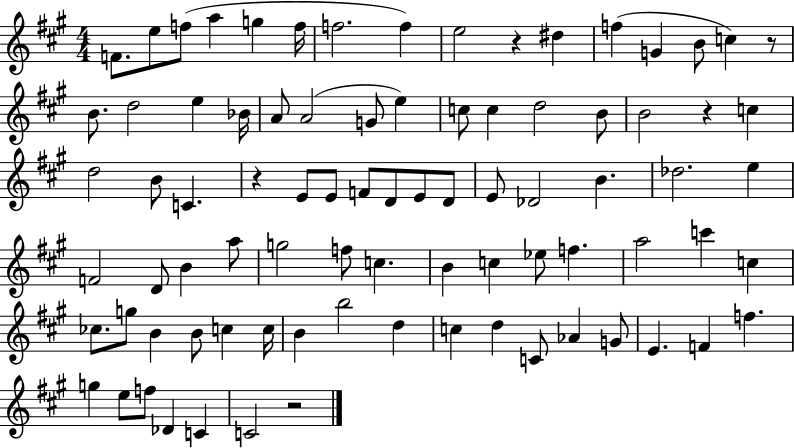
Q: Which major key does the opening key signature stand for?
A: A major